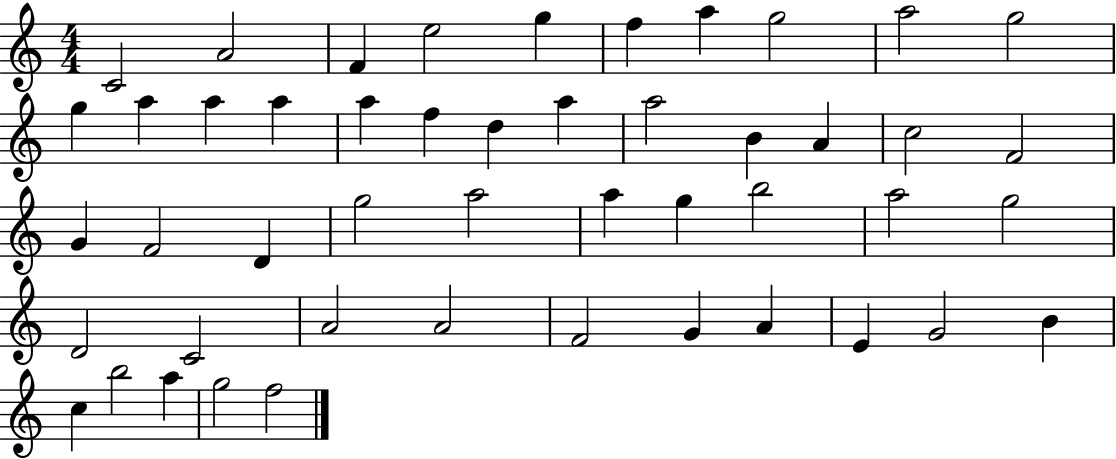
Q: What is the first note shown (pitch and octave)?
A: C4